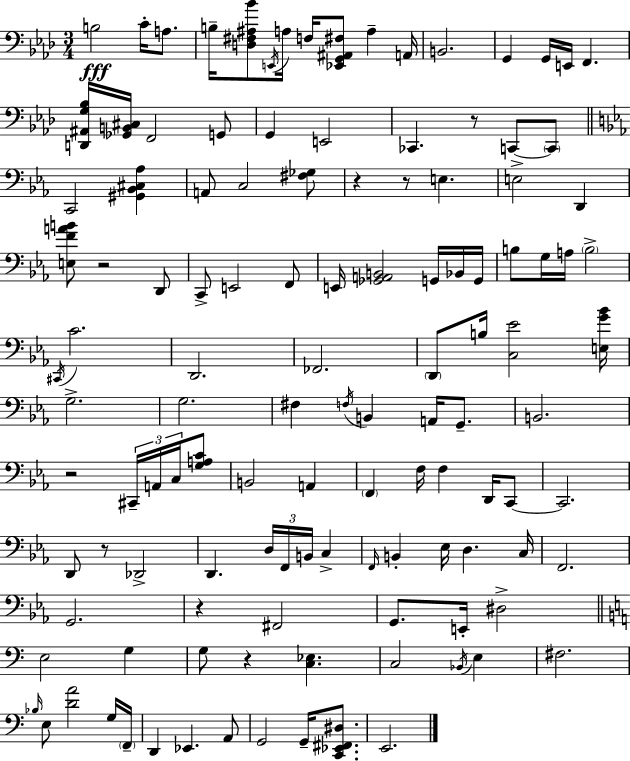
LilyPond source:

{
  \clef bass
  \numericTimeSignature
  \time 3/4
  \key aes \major
  b2\fff c'16-. a8. | b16-- <d fis ais bes'>8 \acciaccatura { e,16 } a16 f16 <ees, g, ais, fis>8 a4-- a,16 | b,2. | g,4 g,16 e,16 f,4. | \break <d, ais, g bes>16 <ges, b, cis>16 f,2 g,8 | g,4 e,2 | ces,4. r8 c,8~ \parenthesize c,8 | \bar "||" \break \key ees \major c,2 <gis, bes, cis aes>4 | a,8 c2 <fis ges>8 | r4 r8 e4. | e2-> d,4 | \break <e f' a' b'>8 r2 d,8 | c,8-> e,2 f,8 | e,16 <ges, a, b,>2 g,16 bes,16 g,16 | b8 g16 a16 \parenthesize b2-> | \break \acciaccatura { cis,16 } c'2. | d,2. | fes,2. | \parenthesize d,8 b16 <c ees'>2 <e g' bes'>16 | \break g2.-> | g2. | fis4 \acciaccatura { f16 } b,4 a,16 g,8.-- | b,2. | \break r2 \tuplet 3/2 { cis,16-- a,16 c16 } <g a c'>8 | b,2 a,4 | \parenthesize f,4 f16 f4 d,16 c,8~ | c,2. | \break d,8 r8 des,2-> | d,4. \tuplet 3/2 { d16 f,16 b,16 } c4-> | \grace { f,16 } b,4-. ees16 d4. c16 | f,2. | \break g,2. | r4 fis,2 | g,8. e,16-. dis2-> | \bar "||" \break \key a \minor e2 g4 | g8 r4 <c ees>4. | c2 \acciaccatura { bes,16 } e4 | fis2. | \break \grace { bes16 } e8 <d' a'>2 g16 \parenthesize f,16-- | d,4 ees,4. a,8 | g,2 g,16-- <c, ees, fis, dis>8. | e,2. | \break \bar "|."
}